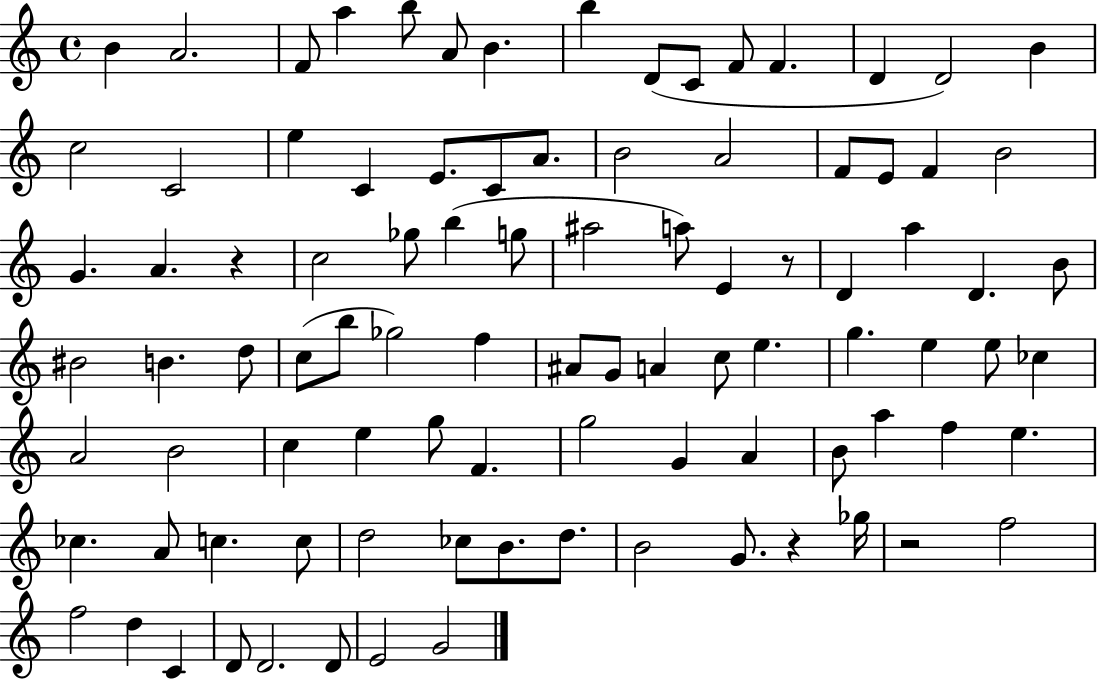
B4/q A4/h. F4/e A5/q B5/e A4/e B4/q. B5/q D4/e C4/e F4/e F4/q. D4/q D4/h B4/q C5/h C4/h E5/q C4/q E4/e. C4/e A4/e. B4/h A4/h F4/e E4/e F4/q B4/h G4/q. A4/q. R/q C5/h Gb5/e B5/q G5/e A#5/h A5/e E4/q R/e D4/q A5/q D4/q. B4/e B#4/h B4/q. D5/e C5/e B5/e Gb5/h F5/q A#4/e G4/e A4/q C5/e E5/q. G5/q. E5/q E5/e Cb5/q A4/h B4/h C5/q E5/q G5/e F4/q. G5/h G4/q A4/q B4/e A5/q F5/q E5/q. Cb5/q. A4/e C5/q. C5/e D5/h Cb5/e B4/e. D5/e. B4/h G4/e. R/q Gb5/s R/h F5/h F5/h D5/q C4/q D4/e D4/h. D4/e E4/h G4/h